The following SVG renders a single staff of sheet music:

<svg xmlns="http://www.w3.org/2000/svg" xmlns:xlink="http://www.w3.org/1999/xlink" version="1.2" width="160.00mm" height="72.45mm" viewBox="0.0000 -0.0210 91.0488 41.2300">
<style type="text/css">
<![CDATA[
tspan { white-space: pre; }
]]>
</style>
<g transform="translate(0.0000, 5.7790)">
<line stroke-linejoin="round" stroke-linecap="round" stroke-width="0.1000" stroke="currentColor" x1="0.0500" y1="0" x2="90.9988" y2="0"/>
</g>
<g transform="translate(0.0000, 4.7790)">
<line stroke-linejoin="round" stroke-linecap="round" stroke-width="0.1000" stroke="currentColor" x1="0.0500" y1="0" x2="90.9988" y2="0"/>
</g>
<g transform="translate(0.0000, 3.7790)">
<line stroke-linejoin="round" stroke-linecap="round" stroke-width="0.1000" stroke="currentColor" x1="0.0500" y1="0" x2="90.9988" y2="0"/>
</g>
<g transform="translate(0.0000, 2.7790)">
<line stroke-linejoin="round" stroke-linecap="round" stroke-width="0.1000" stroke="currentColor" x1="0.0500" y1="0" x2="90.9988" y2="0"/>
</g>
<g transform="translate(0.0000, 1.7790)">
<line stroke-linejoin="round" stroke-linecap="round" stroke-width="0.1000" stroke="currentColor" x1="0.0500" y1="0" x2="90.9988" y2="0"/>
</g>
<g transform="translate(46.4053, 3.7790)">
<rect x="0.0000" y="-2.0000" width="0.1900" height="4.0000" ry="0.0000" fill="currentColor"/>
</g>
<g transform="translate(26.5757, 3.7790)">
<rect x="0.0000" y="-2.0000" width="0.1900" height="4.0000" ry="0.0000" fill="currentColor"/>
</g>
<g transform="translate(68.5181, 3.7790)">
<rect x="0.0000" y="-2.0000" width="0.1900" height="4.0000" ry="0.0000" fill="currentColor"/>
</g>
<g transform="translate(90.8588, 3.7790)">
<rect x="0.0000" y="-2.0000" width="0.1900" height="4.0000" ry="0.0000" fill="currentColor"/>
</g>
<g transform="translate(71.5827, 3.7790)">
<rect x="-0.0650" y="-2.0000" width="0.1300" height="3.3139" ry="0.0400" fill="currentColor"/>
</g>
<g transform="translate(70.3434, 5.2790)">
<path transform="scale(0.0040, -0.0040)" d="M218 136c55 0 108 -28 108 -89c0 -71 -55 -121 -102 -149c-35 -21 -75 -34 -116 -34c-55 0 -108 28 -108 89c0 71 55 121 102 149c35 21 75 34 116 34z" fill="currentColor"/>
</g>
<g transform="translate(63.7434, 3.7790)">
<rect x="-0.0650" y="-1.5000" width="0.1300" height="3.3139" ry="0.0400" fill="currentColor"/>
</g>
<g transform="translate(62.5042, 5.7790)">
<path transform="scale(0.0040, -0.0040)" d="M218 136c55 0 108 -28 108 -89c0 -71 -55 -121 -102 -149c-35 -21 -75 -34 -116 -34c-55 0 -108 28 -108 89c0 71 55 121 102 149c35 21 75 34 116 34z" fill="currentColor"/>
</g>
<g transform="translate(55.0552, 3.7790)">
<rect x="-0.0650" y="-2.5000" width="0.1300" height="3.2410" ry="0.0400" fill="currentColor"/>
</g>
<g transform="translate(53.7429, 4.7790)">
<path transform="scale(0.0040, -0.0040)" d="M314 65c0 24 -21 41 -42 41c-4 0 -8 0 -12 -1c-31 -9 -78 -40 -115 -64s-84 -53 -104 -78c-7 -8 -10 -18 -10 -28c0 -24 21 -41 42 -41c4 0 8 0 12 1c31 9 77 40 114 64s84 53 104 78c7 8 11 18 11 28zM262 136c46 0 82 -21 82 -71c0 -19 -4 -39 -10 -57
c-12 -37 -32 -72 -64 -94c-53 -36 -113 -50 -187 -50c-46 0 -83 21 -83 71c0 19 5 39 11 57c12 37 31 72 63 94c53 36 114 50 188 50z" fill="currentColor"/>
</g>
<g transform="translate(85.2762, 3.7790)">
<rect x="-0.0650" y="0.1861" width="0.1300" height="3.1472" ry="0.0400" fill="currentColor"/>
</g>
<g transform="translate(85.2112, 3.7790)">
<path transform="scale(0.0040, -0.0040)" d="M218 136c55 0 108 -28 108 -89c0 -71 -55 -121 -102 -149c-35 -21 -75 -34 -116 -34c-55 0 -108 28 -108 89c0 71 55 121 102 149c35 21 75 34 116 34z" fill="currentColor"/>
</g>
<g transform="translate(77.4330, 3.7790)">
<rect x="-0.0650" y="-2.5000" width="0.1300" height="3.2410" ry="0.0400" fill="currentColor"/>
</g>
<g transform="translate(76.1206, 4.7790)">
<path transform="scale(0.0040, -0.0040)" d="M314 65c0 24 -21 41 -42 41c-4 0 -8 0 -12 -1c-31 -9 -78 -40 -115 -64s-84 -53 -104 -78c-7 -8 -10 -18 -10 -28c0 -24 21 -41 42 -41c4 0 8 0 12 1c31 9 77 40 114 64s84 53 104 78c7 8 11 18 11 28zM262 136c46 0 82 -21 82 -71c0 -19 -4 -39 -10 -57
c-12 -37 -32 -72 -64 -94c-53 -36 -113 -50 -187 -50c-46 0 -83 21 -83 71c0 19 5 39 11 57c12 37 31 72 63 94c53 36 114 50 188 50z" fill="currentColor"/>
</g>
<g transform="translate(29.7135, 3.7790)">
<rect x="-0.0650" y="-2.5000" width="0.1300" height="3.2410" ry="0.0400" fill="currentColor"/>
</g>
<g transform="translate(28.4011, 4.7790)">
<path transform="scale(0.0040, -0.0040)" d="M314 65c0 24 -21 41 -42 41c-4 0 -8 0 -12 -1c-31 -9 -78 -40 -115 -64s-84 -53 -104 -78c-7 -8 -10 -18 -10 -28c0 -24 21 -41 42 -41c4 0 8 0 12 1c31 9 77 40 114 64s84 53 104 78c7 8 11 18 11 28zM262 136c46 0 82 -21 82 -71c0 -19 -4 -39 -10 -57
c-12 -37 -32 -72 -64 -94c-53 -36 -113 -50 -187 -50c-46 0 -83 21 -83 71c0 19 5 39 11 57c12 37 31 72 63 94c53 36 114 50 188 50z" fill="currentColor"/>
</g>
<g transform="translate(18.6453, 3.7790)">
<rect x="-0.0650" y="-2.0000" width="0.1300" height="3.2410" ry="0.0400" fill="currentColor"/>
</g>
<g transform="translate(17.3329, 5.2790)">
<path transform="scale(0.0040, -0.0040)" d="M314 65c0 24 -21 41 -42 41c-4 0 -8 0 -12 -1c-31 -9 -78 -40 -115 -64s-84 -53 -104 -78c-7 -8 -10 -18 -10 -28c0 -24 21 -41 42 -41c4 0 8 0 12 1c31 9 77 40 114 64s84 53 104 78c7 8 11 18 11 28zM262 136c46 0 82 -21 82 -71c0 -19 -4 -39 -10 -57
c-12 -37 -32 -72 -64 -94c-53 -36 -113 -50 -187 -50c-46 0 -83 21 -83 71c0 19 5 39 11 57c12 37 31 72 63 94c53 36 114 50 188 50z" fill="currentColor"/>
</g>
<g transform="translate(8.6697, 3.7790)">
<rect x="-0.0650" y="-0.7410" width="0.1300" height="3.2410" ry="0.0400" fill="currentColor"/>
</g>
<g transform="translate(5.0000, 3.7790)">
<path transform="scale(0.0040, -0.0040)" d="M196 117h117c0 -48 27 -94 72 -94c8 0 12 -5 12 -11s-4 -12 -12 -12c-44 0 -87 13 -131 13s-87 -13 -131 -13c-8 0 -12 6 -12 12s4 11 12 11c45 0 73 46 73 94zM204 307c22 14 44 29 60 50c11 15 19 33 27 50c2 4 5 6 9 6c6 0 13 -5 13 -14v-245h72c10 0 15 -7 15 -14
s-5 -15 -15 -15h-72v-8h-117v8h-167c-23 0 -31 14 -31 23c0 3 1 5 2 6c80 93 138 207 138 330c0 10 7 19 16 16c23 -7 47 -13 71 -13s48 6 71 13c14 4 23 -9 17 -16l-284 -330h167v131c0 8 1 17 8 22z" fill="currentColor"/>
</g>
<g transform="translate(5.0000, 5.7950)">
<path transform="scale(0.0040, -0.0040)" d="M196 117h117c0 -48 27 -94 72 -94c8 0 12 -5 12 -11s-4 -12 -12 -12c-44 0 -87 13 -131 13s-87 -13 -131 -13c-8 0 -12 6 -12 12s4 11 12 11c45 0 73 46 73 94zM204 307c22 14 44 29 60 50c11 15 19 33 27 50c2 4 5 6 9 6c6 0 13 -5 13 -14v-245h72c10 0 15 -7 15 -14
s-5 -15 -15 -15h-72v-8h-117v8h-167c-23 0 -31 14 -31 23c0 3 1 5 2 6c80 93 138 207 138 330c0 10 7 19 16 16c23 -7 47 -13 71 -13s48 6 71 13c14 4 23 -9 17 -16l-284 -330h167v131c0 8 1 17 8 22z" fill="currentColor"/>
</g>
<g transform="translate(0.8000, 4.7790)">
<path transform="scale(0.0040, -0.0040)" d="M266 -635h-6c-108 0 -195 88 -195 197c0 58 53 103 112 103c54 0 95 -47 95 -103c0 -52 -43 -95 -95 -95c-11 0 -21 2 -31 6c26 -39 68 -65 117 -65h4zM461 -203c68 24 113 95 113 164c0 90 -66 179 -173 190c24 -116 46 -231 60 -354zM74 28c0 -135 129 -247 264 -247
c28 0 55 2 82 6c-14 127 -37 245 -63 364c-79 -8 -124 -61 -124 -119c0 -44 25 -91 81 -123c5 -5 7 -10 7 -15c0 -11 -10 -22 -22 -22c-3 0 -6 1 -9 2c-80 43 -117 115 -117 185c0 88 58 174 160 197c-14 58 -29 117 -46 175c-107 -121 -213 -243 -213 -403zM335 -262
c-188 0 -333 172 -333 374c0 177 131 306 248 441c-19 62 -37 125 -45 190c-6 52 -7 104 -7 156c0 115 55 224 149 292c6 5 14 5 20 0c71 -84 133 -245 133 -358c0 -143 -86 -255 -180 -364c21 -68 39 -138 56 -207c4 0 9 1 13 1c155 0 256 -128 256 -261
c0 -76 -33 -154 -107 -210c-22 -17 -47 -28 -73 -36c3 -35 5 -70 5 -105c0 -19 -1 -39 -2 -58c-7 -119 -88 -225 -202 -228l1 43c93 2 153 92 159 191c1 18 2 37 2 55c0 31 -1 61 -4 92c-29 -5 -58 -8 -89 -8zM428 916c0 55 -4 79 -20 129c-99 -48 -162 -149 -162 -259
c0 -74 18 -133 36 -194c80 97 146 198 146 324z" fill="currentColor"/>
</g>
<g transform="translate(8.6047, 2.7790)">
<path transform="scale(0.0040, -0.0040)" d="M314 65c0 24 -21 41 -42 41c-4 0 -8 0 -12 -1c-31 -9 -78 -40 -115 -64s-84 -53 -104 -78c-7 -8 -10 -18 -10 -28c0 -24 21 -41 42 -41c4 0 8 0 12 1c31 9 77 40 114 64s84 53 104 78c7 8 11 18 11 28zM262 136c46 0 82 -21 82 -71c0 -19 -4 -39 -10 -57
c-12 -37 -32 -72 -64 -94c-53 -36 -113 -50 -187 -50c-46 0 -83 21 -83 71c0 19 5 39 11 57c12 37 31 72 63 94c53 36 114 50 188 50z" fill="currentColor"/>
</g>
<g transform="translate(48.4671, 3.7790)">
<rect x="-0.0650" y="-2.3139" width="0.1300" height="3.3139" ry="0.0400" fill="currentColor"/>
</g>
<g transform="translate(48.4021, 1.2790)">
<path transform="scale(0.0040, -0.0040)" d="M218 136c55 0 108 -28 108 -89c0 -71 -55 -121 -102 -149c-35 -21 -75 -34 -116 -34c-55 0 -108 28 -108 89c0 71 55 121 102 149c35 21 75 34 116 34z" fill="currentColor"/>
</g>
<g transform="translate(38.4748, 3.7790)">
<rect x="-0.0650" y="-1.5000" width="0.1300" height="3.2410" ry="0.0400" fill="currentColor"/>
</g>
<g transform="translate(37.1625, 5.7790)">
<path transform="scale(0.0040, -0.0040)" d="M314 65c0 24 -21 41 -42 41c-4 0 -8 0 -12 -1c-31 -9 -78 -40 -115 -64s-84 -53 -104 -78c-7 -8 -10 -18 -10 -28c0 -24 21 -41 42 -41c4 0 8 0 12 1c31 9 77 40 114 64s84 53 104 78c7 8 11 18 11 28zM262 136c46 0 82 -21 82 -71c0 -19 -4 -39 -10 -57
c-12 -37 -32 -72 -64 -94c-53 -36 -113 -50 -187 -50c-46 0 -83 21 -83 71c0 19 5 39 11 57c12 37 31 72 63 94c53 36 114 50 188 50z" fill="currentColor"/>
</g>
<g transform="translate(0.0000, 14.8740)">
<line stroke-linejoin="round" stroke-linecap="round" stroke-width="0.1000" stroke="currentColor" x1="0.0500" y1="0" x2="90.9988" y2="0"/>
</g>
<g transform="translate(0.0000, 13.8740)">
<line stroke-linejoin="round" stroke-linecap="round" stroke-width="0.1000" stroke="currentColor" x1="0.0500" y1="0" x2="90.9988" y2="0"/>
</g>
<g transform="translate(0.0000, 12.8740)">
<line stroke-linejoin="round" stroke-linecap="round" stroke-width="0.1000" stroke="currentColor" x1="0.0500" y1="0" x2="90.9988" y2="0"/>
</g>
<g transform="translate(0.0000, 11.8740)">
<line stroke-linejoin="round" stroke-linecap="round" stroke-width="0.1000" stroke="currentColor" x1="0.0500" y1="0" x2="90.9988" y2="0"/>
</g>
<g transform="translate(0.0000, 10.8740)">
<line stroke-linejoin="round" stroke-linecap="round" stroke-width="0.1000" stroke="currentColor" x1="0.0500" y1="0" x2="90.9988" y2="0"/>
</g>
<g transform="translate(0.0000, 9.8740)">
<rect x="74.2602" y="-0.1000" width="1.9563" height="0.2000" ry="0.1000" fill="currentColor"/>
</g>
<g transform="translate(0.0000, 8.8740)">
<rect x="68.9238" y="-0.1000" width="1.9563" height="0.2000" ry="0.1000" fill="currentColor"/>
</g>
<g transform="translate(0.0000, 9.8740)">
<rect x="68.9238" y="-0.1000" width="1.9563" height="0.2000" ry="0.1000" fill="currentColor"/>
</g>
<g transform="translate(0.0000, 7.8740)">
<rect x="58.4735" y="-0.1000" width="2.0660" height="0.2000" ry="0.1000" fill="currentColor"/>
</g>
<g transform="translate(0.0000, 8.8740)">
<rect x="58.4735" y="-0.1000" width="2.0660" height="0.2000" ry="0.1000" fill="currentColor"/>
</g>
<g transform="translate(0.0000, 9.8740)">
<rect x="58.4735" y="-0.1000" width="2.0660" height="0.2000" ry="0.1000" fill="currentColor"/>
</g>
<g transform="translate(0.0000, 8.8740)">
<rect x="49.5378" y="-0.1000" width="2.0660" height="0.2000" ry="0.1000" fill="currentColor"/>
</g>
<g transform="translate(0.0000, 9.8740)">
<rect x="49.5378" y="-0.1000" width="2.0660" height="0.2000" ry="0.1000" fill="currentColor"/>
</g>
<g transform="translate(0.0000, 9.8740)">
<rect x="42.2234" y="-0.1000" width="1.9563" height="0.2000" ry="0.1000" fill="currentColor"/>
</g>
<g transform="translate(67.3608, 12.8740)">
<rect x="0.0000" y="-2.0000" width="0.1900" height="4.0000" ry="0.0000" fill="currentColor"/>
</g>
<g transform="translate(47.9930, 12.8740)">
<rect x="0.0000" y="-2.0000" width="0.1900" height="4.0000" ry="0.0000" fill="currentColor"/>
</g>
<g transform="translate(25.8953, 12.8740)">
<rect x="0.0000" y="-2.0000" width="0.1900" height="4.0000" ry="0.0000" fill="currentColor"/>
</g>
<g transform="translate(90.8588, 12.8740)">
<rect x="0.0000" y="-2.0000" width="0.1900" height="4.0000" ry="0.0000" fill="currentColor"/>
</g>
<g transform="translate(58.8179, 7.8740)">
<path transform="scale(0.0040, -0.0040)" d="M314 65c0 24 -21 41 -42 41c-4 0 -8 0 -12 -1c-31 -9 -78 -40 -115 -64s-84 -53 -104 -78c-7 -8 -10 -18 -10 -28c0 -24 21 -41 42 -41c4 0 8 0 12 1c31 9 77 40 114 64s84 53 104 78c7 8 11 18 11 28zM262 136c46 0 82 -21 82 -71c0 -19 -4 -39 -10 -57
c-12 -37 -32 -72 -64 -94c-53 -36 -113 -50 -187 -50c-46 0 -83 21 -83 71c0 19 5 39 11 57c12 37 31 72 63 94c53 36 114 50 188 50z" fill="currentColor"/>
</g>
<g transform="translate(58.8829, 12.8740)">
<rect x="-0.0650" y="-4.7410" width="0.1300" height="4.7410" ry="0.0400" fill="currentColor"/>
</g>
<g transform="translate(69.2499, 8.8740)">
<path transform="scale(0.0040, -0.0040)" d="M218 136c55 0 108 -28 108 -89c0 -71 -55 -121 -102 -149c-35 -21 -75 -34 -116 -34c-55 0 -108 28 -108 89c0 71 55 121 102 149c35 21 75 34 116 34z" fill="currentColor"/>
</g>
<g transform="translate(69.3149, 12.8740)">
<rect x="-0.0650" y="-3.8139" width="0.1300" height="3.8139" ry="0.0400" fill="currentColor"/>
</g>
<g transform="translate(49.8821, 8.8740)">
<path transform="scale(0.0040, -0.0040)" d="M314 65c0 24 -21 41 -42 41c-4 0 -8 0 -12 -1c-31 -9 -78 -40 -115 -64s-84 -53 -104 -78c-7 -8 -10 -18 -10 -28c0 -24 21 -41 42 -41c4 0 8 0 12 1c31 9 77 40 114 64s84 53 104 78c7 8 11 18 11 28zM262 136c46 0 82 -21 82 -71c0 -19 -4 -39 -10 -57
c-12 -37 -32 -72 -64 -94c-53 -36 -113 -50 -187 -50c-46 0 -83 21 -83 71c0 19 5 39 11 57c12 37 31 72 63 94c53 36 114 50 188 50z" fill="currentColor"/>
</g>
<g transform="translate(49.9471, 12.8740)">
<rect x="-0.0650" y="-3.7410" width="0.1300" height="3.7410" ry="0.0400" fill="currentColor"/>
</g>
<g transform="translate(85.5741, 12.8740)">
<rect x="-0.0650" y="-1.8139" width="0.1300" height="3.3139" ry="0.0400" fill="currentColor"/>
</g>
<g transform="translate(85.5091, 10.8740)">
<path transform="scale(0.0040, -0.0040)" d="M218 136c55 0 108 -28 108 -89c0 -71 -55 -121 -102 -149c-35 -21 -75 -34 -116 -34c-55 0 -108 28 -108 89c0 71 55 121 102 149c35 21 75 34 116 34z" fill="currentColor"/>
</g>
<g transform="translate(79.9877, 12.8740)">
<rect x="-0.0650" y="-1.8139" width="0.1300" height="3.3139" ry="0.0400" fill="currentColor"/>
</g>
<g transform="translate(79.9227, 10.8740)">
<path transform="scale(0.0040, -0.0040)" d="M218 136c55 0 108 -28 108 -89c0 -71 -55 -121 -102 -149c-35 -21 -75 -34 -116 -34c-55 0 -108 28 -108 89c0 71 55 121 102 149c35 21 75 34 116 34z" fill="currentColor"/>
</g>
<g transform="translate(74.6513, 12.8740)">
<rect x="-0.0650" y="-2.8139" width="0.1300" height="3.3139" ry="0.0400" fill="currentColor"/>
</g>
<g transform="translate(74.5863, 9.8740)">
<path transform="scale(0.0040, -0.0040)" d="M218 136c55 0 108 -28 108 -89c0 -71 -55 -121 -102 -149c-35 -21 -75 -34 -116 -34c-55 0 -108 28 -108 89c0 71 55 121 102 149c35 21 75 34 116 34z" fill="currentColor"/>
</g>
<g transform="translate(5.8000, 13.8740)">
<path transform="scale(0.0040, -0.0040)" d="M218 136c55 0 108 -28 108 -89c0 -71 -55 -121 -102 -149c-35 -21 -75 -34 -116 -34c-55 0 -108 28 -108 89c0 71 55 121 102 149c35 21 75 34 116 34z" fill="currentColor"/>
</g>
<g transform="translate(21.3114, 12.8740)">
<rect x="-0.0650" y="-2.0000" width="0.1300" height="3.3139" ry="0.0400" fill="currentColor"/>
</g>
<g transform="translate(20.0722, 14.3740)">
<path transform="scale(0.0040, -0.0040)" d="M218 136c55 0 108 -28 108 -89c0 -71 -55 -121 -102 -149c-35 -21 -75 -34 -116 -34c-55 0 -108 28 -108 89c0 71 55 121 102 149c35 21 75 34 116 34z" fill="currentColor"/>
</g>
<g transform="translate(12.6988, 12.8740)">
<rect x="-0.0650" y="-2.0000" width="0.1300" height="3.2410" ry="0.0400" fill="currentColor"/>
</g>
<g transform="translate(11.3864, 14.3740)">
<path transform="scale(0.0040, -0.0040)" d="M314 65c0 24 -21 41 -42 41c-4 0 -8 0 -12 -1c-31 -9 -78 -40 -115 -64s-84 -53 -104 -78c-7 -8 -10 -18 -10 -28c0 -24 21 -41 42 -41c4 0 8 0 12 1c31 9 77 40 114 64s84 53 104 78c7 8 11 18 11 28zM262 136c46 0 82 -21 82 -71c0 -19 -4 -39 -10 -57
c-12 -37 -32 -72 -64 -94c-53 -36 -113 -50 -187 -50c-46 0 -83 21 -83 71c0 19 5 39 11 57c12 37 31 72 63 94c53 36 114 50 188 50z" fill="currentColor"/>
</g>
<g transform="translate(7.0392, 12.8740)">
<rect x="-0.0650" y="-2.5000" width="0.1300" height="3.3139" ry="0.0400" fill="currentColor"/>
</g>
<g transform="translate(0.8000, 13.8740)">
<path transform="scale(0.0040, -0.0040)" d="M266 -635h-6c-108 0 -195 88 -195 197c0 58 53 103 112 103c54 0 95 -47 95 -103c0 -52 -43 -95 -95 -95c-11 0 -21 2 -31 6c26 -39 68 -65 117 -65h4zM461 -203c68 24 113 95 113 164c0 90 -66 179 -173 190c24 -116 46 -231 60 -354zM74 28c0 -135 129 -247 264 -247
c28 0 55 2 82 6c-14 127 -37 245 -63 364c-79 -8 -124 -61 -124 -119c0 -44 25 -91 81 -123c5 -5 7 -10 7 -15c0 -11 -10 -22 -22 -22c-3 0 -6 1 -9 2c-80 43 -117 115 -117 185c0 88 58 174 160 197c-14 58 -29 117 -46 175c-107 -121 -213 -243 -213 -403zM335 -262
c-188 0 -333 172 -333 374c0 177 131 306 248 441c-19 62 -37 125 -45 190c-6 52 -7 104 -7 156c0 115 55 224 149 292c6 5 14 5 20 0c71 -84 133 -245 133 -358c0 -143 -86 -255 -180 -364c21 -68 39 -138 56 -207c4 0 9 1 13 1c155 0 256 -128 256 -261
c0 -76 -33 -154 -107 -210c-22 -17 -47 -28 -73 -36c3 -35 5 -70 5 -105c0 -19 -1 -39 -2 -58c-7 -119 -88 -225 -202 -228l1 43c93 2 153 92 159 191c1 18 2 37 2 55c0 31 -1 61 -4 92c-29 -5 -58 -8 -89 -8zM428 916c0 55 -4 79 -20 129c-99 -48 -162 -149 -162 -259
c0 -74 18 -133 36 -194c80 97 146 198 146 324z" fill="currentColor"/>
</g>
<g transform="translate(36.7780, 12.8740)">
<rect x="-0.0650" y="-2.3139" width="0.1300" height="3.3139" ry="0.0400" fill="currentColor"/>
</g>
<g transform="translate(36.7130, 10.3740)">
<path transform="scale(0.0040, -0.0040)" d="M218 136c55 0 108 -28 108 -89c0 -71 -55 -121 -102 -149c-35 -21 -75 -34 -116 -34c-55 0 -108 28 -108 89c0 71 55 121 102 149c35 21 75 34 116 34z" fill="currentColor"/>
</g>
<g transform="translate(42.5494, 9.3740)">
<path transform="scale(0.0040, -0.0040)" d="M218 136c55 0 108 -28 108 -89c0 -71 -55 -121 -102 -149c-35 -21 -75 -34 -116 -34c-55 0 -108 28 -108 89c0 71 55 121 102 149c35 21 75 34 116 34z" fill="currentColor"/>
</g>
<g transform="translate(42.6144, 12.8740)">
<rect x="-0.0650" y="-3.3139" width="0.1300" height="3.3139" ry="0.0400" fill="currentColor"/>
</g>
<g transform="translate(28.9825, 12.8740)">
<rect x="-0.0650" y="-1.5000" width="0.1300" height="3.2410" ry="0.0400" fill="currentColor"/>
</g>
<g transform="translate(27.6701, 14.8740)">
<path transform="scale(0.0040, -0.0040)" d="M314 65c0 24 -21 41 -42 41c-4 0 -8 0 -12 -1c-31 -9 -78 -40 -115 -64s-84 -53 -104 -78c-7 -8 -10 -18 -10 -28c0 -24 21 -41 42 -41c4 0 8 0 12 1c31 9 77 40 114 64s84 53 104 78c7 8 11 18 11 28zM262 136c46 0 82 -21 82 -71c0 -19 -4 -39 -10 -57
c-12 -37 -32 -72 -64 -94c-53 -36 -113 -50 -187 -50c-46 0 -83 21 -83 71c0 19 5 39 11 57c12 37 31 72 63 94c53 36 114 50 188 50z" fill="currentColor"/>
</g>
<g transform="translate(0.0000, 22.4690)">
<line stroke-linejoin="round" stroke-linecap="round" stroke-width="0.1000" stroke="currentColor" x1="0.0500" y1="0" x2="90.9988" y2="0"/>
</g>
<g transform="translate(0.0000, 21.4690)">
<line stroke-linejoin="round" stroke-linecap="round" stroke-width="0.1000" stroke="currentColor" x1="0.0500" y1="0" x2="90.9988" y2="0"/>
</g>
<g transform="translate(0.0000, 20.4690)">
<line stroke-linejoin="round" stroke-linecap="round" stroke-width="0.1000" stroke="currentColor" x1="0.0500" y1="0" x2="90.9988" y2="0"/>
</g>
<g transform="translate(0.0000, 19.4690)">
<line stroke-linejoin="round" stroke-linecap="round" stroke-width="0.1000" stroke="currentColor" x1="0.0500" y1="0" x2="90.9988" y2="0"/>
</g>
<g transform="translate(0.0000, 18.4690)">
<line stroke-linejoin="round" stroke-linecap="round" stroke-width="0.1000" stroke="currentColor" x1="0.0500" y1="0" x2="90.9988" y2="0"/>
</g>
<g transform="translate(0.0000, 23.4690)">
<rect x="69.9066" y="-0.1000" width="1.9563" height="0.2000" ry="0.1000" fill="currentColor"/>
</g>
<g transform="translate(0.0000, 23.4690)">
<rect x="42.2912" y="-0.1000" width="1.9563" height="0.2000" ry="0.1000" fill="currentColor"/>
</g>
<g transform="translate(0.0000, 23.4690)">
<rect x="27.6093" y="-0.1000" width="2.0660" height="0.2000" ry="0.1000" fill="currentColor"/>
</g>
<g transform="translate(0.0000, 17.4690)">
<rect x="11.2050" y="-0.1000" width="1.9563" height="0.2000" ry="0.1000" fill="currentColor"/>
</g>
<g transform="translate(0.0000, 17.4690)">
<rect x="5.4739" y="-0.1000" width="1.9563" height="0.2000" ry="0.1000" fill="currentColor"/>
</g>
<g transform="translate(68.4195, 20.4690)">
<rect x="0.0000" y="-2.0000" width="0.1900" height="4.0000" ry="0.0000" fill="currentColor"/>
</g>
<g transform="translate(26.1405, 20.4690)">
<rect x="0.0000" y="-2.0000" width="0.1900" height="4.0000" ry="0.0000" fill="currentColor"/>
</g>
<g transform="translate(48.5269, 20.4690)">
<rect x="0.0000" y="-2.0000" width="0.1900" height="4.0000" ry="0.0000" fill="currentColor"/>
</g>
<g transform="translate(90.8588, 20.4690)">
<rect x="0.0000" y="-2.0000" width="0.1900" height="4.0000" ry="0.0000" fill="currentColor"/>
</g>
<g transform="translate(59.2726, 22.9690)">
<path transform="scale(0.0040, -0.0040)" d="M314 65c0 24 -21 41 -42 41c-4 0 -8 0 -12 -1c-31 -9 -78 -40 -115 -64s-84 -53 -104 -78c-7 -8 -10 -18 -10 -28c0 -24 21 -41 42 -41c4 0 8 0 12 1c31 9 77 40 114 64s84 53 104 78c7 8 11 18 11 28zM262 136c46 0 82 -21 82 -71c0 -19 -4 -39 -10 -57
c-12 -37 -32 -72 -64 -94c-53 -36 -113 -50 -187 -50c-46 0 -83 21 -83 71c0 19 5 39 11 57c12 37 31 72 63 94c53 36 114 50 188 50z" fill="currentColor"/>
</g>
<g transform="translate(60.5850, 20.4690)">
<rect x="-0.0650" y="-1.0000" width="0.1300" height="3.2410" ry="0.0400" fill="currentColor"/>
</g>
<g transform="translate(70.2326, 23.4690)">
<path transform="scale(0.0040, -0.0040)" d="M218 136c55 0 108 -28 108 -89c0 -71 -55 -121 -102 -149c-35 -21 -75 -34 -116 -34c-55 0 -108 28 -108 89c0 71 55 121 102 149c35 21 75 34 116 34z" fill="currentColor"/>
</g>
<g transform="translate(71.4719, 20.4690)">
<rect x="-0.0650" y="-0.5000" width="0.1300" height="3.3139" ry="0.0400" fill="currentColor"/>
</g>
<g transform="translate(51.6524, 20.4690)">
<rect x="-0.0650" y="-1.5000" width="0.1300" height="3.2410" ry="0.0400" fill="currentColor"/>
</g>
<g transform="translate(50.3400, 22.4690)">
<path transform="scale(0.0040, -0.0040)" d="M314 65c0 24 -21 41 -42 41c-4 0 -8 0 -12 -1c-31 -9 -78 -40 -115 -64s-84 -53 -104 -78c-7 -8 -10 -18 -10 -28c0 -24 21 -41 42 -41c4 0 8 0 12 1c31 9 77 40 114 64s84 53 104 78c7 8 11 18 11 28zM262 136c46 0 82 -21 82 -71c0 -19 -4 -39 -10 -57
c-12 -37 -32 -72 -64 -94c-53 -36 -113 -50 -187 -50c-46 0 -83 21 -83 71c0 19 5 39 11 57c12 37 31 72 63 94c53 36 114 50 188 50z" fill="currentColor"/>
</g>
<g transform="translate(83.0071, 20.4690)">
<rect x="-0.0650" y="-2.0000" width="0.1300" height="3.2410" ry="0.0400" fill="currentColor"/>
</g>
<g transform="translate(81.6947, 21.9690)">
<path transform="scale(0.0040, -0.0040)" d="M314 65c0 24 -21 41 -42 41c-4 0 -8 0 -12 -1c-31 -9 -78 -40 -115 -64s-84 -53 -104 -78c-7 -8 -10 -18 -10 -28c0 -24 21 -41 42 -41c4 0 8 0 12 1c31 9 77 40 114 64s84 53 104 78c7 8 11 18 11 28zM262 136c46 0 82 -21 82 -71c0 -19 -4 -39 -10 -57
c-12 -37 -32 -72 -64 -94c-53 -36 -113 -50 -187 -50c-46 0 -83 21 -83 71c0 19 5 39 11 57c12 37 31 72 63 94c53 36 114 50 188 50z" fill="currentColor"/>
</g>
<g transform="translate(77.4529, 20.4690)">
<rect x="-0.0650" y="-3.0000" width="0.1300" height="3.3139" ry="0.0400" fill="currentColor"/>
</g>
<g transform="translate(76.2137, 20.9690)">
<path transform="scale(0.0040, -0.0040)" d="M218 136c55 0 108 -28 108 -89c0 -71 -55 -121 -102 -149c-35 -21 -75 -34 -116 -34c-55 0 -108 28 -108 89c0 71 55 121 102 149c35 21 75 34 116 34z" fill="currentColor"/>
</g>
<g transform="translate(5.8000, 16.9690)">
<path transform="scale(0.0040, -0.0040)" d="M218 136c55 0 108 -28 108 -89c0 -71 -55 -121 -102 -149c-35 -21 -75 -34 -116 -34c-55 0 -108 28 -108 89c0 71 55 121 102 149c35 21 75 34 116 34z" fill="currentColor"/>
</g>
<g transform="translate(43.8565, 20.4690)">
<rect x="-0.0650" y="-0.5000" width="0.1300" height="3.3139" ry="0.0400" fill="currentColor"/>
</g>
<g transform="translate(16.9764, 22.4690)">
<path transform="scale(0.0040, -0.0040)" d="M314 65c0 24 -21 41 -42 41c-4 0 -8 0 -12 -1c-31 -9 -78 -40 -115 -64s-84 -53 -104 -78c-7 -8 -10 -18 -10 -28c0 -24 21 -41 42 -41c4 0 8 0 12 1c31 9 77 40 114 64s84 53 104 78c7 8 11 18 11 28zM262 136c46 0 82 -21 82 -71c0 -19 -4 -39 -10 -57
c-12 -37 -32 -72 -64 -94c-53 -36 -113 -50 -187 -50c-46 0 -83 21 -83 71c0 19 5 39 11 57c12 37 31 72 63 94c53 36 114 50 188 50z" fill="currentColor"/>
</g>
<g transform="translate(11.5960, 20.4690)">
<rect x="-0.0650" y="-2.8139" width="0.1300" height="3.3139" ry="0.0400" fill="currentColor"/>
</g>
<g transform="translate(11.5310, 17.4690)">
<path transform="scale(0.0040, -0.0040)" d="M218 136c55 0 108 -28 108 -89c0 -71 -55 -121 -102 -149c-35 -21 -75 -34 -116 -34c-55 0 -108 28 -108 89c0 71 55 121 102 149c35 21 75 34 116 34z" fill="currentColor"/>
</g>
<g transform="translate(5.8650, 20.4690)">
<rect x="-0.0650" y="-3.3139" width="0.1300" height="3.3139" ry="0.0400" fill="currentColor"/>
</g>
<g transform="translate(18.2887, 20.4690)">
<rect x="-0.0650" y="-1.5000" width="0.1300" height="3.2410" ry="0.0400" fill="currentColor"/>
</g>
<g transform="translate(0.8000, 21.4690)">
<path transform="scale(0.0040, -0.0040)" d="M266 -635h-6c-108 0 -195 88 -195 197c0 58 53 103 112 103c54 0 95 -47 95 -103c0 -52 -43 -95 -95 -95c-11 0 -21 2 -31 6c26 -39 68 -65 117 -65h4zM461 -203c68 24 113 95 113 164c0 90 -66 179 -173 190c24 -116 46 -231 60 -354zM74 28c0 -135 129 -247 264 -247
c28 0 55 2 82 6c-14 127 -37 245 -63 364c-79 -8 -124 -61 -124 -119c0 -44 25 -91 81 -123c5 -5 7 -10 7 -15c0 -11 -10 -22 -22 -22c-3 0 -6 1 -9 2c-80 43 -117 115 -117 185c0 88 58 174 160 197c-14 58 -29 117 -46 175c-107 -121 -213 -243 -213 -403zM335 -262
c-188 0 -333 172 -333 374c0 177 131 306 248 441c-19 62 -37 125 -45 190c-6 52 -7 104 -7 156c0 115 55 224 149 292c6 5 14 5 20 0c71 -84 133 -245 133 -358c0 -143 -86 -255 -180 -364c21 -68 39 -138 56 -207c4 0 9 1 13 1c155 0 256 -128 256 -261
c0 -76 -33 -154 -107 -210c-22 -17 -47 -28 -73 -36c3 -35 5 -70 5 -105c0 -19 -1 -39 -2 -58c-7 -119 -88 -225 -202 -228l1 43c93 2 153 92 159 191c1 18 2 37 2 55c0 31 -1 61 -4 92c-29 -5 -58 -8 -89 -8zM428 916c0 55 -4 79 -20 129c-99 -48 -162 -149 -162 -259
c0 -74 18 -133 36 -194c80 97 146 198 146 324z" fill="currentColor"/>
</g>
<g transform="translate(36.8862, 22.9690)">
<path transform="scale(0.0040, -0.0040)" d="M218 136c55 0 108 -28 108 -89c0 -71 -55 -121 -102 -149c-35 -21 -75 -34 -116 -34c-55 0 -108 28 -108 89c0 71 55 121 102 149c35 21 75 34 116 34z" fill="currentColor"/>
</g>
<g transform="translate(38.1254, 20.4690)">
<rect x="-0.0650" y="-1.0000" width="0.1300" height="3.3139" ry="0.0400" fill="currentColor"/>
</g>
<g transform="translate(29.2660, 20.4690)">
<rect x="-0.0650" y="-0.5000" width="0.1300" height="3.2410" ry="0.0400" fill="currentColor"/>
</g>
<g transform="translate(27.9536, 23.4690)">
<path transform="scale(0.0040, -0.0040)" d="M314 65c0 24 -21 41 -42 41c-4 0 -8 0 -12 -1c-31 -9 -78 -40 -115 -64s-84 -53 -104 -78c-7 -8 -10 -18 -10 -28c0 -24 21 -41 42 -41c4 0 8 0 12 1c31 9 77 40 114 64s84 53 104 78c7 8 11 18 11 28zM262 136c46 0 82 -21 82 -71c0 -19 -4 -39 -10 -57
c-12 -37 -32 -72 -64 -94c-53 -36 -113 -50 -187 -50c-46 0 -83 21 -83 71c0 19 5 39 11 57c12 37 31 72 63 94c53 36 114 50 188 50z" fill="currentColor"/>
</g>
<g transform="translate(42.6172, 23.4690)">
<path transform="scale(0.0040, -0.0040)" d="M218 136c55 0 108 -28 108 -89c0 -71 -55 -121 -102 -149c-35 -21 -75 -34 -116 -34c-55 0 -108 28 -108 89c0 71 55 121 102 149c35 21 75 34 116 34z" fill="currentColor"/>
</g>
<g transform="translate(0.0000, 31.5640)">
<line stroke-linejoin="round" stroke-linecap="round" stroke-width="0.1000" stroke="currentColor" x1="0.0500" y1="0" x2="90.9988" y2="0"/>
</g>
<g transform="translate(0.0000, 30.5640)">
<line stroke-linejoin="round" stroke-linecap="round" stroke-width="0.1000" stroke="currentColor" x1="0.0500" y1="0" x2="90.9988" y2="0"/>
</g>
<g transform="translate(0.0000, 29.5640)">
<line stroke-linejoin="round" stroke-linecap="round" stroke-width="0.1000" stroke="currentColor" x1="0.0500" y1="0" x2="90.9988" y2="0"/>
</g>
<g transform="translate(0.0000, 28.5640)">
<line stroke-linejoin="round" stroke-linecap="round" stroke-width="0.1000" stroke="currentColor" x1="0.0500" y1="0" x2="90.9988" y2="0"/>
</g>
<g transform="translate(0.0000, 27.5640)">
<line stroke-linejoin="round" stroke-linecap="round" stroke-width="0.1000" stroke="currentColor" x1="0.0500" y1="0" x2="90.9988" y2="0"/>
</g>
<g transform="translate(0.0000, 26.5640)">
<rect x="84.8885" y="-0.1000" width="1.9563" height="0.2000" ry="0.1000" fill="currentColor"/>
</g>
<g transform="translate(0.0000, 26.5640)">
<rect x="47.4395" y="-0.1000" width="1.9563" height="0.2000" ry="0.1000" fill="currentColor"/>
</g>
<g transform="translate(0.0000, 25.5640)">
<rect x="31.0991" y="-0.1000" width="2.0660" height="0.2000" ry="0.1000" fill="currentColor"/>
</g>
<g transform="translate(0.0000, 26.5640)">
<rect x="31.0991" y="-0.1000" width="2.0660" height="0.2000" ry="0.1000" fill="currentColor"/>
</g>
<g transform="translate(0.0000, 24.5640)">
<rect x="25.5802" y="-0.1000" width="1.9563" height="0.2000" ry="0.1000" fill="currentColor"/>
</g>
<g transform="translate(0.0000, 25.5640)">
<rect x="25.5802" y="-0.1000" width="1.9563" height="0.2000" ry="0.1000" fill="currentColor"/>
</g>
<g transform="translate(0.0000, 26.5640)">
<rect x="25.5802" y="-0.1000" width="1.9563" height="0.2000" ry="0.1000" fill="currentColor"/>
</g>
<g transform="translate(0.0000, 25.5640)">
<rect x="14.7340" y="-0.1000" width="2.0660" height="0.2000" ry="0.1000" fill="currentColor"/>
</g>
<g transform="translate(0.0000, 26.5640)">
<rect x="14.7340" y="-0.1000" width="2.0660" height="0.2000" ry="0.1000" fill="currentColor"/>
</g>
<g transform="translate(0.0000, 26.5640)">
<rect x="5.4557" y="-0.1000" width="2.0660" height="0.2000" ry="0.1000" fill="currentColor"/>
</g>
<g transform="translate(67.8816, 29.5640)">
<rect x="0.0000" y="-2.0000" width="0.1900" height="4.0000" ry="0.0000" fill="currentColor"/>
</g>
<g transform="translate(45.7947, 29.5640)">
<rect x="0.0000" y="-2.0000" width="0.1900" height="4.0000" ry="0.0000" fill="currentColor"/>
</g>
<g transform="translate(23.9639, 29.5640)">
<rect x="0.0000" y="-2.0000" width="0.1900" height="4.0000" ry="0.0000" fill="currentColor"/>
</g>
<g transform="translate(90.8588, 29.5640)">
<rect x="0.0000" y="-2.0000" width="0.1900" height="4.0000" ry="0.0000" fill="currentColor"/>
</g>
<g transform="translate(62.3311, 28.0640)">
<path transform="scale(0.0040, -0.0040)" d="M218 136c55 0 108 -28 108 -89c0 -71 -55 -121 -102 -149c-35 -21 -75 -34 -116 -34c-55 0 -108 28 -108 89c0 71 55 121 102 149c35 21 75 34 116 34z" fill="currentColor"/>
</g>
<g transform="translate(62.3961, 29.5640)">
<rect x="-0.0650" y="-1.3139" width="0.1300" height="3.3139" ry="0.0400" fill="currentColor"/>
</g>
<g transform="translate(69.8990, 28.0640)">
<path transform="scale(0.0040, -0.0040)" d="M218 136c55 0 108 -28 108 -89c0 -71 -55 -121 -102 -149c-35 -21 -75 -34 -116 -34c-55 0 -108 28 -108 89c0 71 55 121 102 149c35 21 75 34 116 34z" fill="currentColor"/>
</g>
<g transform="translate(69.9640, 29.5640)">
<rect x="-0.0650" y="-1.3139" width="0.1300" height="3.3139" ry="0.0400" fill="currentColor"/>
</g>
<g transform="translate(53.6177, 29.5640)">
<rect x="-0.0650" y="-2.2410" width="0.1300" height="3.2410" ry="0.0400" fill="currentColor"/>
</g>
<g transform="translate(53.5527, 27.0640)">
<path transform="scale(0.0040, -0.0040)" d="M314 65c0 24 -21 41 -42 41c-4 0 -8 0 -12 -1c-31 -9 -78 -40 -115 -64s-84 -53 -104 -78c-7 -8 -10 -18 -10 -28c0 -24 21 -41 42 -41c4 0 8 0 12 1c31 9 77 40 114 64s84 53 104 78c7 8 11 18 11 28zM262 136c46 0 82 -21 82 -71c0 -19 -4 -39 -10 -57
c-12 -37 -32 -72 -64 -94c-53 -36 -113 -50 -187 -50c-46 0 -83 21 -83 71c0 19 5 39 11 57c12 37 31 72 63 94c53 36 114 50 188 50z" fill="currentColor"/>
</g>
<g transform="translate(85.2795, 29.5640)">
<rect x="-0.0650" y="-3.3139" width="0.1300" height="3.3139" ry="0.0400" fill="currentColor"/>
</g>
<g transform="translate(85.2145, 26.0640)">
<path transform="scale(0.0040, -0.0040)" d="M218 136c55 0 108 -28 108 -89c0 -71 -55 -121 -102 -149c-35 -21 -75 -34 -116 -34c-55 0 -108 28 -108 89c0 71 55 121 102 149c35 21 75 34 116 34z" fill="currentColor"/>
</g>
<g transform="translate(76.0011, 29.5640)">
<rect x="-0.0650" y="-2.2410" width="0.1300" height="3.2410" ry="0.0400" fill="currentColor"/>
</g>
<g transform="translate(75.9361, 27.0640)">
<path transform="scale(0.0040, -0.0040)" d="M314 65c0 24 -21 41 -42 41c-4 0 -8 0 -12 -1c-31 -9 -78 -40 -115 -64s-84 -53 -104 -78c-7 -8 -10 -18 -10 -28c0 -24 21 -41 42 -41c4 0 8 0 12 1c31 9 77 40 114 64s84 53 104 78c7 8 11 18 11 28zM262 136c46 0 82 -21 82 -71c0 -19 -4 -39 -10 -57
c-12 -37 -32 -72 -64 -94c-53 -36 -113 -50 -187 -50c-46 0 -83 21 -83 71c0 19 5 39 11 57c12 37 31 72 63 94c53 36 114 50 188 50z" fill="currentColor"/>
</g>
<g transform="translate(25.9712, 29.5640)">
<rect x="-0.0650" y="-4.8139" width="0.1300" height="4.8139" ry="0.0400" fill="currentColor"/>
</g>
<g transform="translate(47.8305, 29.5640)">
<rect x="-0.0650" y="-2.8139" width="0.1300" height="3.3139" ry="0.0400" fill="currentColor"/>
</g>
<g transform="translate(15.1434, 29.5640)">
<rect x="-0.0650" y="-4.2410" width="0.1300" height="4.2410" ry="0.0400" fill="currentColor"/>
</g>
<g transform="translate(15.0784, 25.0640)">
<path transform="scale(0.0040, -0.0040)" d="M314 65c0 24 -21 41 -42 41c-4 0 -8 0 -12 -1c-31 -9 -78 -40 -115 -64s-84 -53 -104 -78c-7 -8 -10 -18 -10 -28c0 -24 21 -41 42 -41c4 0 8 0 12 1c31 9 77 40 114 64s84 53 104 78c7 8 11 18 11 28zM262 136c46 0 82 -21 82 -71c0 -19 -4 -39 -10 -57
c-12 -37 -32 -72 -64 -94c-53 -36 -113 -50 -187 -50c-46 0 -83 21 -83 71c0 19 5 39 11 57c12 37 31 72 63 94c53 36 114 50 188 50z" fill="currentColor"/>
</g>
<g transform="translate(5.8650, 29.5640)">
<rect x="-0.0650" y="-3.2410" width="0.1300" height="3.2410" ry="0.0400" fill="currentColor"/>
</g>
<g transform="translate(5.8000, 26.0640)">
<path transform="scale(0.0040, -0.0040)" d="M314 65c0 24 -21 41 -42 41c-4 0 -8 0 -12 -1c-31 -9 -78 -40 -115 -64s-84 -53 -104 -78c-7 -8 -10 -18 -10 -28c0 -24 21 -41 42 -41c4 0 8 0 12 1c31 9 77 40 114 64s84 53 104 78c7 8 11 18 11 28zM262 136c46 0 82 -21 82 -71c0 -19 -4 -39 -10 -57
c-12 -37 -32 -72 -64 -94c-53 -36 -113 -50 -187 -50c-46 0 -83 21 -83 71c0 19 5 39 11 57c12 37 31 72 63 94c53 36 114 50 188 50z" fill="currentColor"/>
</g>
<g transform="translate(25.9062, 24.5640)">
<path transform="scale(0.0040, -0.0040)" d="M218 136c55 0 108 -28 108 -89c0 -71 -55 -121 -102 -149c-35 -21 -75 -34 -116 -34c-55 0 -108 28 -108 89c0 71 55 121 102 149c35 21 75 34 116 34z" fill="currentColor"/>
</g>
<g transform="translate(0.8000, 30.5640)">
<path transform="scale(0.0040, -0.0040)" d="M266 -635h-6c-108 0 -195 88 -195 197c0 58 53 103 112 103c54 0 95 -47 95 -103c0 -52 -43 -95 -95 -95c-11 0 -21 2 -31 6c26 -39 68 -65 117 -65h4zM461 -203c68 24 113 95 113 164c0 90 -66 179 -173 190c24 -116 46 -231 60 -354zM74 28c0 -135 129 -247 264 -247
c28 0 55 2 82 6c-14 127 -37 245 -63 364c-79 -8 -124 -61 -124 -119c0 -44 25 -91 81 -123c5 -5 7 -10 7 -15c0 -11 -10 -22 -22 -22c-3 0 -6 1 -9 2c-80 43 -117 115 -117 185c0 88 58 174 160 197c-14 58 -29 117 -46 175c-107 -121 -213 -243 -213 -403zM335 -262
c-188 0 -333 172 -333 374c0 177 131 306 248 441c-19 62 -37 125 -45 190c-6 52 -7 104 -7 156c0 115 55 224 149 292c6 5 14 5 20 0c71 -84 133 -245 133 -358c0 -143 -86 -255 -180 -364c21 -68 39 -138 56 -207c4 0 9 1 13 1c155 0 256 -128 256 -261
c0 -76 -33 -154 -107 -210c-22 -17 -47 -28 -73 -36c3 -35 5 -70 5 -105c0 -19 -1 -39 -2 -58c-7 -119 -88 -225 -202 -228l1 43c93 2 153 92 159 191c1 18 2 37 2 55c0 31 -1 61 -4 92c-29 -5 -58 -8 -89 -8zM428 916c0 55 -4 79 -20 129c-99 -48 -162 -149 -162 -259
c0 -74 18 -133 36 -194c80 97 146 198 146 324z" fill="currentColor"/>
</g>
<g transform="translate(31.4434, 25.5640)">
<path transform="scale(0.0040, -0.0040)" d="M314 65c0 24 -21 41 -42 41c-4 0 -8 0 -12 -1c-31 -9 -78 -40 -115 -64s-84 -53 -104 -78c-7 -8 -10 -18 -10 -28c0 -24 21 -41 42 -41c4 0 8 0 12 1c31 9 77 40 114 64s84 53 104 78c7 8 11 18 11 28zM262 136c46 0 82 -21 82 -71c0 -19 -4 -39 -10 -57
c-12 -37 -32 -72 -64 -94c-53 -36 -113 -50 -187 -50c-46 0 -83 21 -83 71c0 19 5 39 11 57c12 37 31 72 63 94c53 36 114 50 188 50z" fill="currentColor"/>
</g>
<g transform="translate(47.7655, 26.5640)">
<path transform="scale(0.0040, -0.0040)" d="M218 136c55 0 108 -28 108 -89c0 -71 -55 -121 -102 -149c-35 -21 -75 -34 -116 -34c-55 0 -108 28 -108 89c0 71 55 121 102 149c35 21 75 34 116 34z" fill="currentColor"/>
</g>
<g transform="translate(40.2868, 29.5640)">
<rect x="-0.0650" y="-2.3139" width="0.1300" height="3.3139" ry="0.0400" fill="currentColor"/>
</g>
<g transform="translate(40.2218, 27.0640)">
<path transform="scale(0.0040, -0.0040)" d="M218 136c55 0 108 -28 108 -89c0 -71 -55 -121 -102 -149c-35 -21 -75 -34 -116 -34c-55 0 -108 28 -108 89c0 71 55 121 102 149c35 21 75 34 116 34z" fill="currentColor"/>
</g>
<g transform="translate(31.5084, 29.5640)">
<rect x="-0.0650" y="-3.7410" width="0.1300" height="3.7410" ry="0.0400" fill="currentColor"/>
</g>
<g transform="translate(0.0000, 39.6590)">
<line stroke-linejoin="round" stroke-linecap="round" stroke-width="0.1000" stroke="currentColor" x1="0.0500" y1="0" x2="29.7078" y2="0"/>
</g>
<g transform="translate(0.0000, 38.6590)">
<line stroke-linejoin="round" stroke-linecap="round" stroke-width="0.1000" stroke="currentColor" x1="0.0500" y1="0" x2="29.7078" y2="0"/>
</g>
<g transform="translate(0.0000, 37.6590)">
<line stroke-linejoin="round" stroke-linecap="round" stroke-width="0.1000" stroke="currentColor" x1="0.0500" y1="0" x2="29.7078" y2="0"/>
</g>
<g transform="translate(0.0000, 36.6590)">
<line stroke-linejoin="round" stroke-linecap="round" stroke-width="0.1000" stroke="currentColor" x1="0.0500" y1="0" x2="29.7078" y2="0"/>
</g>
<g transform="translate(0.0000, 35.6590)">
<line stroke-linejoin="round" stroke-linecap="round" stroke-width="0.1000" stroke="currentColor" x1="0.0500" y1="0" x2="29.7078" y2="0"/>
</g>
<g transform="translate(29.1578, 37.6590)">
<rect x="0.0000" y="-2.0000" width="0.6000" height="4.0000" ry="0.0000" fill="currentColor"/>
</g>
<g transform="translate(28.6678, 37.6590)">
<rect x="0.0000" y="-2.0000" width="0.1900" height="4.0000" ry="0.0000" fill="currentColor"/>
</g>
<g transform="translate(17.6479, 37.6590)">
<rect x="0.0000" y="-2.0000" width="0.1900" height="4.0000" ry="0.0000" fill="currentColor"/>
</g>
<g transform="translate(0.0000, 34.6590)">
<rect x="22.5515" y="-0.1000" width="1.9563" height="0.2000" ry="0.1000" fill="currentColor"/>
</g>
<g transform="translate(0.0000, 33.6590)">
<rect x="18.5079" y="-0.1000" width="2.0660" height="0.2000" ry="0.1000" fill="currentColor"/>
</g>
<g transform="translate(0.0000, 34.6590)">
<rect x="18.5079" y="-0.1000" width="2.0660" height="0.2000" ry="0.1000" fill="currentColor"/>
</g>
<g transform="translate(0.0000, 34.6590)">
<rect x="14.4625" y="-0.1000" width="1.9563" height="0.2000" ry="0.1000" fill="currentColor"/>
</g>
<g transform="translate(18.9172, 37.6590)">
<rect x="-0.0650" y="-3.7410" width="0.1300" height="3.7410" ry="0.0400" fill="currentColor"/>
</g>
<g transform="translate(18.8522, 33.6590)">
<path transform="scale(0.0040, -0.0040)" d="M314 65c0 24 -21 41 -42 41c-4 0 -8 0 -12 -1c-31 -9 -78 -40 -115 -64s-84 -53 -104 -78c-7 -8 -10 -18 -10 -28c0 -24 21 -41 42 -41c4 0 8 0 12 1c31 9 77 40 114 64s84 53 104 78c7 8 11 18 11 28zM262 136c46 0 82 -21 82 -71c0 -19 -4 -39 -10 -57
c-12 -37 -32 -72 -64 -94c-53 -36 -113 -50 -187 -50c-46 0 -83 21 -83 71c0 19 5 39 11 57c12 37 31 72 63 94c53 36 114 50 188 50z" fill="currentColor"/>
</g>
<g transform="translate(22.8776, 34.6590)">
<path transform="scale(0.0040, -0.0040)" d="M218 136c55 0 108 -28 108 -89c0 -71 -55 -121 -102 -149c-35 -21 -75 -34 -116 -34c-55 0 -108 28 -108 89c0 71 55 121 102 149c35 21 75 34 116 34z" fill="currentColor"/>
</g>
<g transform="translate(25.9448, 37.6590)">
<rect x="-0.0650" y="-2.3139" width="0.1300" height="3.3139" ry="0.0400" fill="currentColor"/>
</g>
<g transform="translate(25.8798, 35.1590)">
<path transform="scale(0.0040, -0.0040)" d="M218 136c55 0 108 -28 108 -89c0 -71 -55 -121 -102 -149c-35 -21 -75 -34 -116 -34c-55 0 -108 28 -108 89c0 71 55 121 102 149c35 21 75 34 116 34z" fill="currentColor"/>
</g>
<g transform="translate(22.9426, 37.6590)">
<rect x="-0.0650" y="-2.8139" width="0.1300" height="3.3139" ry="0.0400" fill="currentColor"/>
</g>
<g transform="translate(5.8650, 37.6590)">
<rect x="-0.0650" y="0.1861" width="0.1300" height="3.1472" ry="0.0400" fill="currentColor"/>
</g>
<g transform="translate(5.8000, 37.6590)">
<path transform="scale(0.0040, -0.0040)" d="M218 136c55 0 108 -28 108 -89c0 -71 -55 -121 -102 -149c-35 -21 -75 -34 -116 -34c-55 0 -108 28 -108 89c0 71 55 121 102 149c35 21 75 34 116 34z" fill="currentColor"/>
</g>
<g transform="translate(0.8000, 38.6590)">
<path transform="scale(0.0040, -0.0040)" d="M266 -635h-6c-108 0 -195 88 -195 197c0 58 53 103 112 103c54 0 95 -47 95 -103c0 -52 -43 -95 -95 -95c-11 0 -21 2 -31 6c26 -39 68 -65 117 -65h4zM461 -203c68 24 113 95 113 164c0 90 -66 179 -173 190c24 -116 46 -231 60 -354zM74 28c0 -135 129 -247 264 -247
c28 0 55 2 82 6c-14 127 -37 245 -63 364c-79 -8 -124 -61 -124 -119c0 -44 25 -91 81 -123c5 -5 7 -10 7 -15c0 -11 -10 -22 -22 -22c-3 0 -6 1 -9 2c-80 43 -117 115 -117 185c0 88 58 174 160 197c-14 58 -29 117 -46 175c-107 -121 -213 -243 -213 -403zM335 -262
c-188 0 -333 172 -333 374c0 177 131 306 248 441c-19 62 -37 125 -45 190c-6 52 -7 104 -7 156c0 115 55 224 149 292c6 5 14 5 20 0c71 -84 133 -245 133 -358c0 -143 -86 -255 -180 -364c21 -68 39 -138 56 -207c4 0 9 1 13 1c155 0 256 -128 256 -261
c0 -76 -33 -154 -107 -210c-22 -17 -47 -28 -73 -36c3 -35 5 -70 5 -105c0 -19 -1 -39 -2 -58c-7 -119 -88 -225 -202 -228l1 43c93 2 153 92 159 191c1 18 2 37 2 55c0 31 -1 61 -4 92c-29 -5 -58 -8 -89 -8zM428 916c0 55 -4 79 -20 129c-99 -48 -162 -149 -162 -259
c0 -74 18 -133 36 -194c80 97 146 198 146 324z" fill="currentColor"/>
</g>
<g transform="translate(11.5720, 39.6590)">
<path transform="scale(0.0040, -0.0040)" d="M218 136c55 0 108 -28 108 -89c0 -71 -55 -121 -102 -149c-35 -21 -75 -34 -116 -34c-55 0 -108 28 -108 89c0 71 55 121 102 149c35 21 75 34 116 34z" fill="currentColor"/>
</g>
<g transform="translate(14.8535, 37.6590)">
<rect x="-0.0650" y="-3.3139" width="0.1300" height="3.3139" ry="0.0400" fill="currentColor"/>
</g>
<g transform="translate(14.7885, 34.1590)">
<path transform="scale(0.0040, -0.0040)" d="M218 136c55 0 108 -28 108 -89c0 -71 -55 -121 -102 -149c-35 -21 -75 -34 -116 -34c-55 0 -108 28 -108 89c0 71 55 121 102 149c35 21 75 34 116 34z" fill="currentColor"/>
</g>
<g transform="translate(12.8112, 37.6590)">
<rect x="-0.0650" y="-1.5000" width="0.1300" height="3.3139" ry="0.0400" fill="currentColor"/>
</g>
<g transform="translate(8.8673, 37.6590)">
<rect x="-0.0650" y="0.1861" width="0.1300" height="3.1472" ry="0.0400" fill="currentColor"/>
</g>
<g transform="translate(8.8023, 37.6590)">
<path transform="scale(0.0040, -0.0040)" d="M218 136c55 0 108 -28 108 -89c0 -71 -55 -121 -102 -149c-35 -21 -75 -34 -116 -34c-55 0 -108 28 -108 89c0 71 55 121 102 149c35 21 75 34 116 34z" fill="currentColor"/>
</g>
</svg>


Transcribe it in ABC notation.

X:1
T:
M:4/4
L:1/8
K:C
d4 F4 | G4 E4 | g2 G4 E2 | F2 G4 B2 |
G2 F4 F2 | E4 g2 b2 | c'4 e'4 | c'2 a2 f2 f2 |
b2 a2 E4 | C4 D2 C2 | E4 D4 | C2 A2 F4 |
b4 d'4 | e'2 c'4 g2 | a2 g4 e2 | e2 g4 b2 |
B2 B2 E2 b2 | c'4 a2 g2 |]